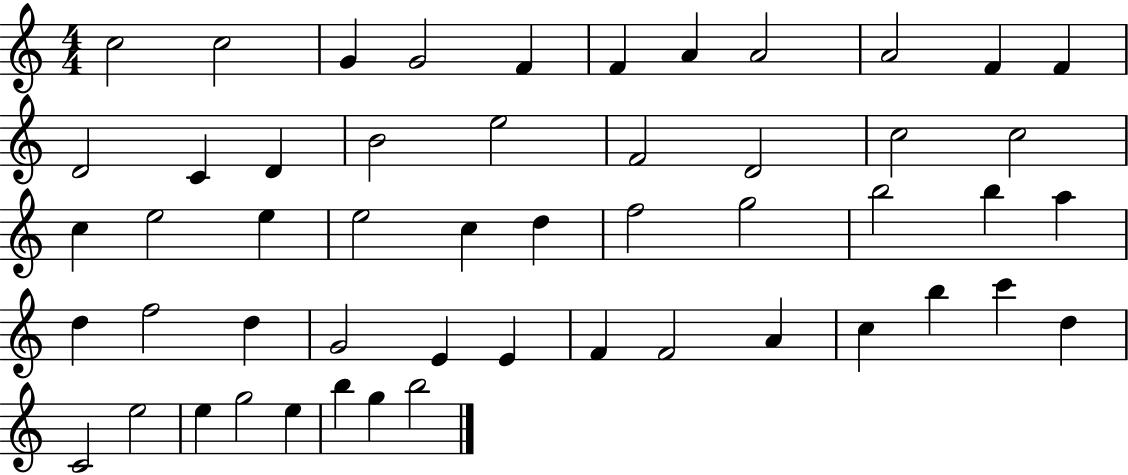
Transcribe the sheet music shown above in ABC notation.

X:1
T:
M:4/4
L:1/8
K:C
c4 c4 | G2 G4 F2 | F2 A2 A4 | A4 F2 F2 |
D4 C2 D2 | B4 e4 | F4 D4 | c4 c4 |
c2 e4 e2 | e4 c2 d2 | f4 g4 | b4 b2 a2 |
d2 f4 d2 | G4 E2 E2 | F2 F4 A2 | c2 b2 c'2 d2 |
C4 e4 | e2 g4 e2 | b2 g2 b4 |]